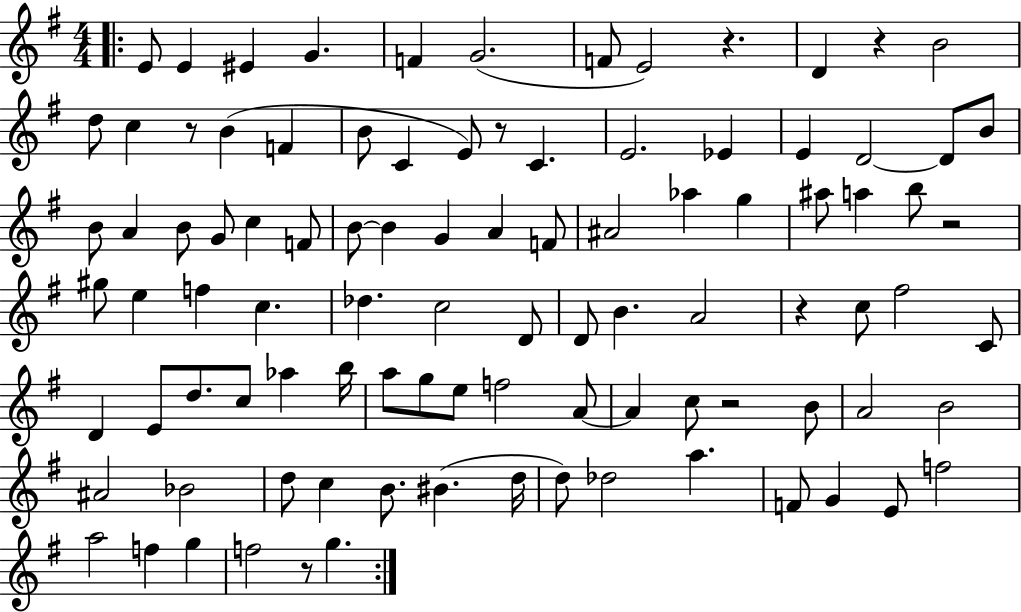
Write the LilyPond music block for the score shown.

{
  \clef treble
  \numericTimeSignature
  \time 4/4
  \key g \major
  \repeat volta 2 { \bar ".|:" e'8 e'4 eis'4 g'4. | f'4 g'2.( | f'8 e'2) r4. | d'4 r4 b'2 | \break d''8 c''4 r8 b'4( f'4 | b'8 c'4 e'8) r8 c'4. | e'2. ees'4 | e'4 d'2~ d'8 b'8 | \break b'8 a'4 b'8 g'8 c''4 f'8 | b'8~ b'4 g'4 a'4 f'8 | ais'2 aes''4 g''4 | ais''8 a''4 b''8 r2 | \break gis''8 e''4 f''4 c''4. | des''4. c''2 d'8 | d'8 b'4. a'2 | r4 c''8 fis''2 c'8 | \break d'4 e'8 d''8. c''8 aes''4 b''16 | a''8 g''8 e''8 f''2 a'8~ | a'4 c''8 r2 b'8 | a'2 b'2 | \break ais'2 bes'2 | d''8 c''4 b'8. bis'4.( d''16 | d''8) des''2 a''4. | f'8 g'4 e'8 f''2 | \break a''2 f''4 g''4 | f''2 r8 g''4. | }
}